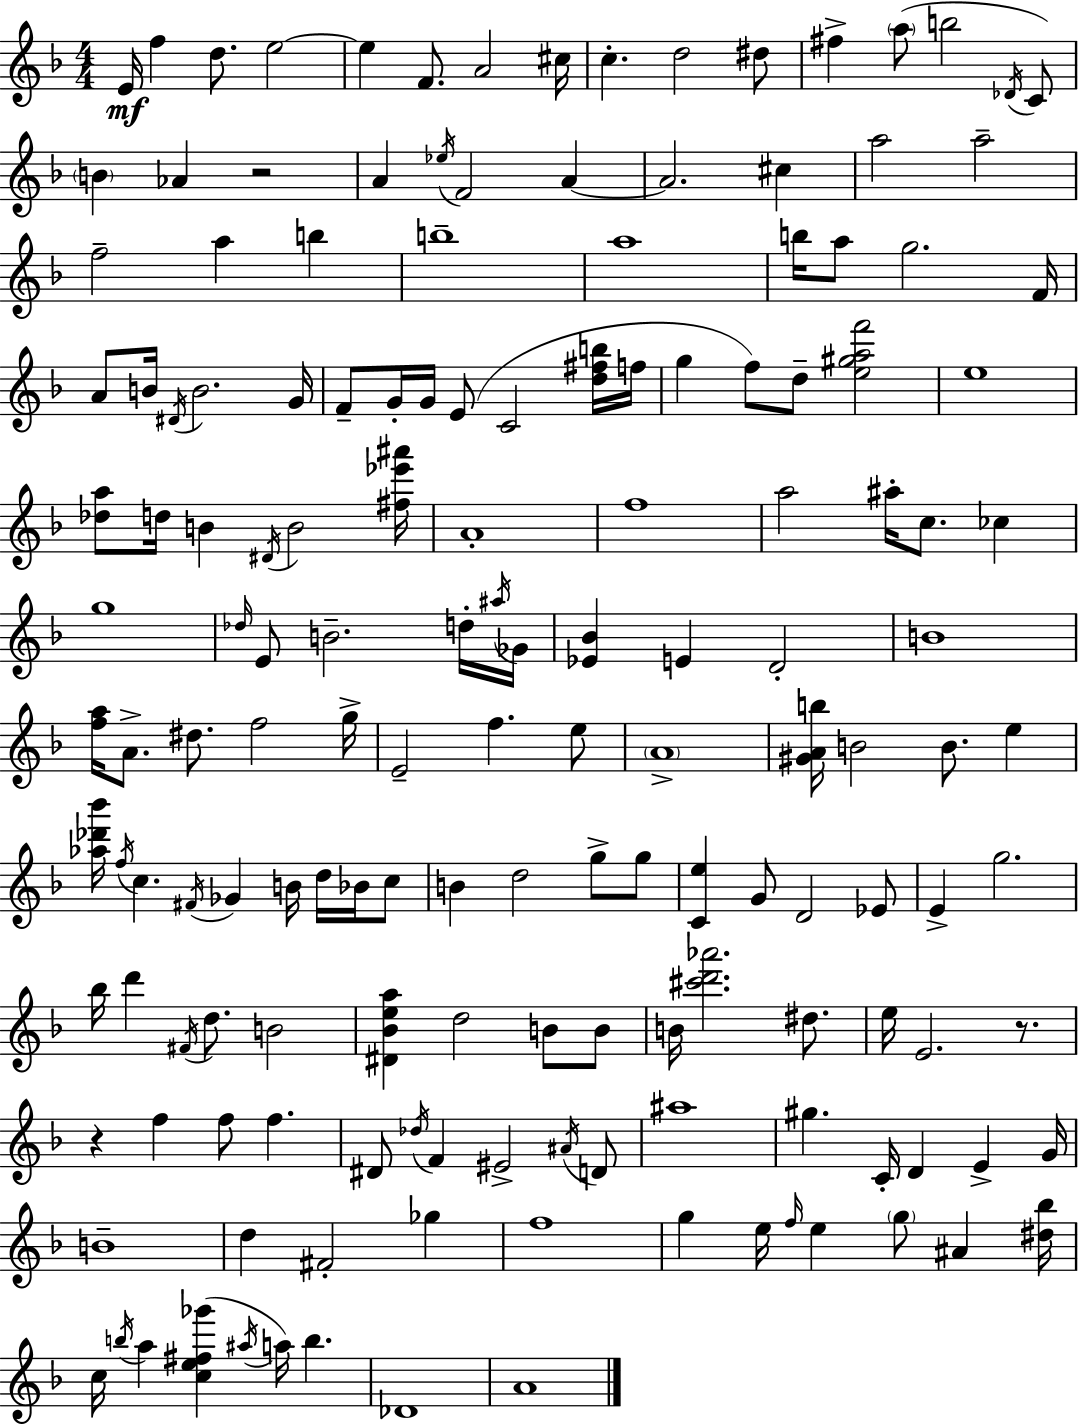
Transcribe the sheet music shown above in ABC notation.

X:1
T:
M:4/4
L:1/8
K:Dm
!mf!E/2 f2 d3/2 e4- | e2 F3/2 A4 ^c/2 | .c3 d4 ^d | !accent!^f2 (a =b4 {/_D/2} C) |
=B2 _A2 z4 | A2 {/_e/2} F4 A2- | A6 ^c2 | a4 !tenuto!a4 |
!tenuto!f4 a2 =b2 | !tenuto!=b8 | a8 | =b/2 a g6 F/2 |
A =B/2 {/^D/2} =B6 G/2 | !tenuto!F .G/2 G/2 (E C4 [d^f=b]/2 =f/2 | g2 f) !tenuto!d [e^gaf']4 | e8 |
[_da] =d/2 =B2 {/^D/2} =B4 [^f_e'^a']/2 | .A8 | f8 | a4 .^a/2 c3/2 _c2 |
g8 | {_d/2} E !tenuto!=B6 .=d/2 {/^a/2} _G/2 | [_EB]2 =E2 .D4 | =B8 |
[fa]/2 !accent!A3/2 ^d3/2 f4 !accent!g/2 | !tenuto!E4 f3 e | !accent!A8 | [^GA=b]/2 =B4 =B3/2 e2 |
[_a_d'b']/2 {/f/2} c3 {/^F/2} _G2 =B/2 =d/2 _B/2 c | =B2 d4 !accent!g g | [Ce]2 G D4 _E | !accent!E2 g6 |
b/2 d'2 {/^F/2} d3/2 =B4 | [^DBea]2 =d4 =B =B | =B/2 [^c'd'_a']6 ^d3/2 | e/2 E6 z3/2 |
z2 f2 f f3 | ^D {/_d/2} F2 !accent!^E4 {/^A/2} =D | ^a8 | ^g3 .C/2 D2 !accent!E2 =G/2 |
!tenuto!=B8 | d2 .^F4 _g2 | f8 | g2 e/2 {f/2} e2 g ^A2 [^db]/2 |
c/2 {/=b/2} a2 ([ce^f_g']2 {/^a/2} =a/2) =b3 | _D8 | A8 |]